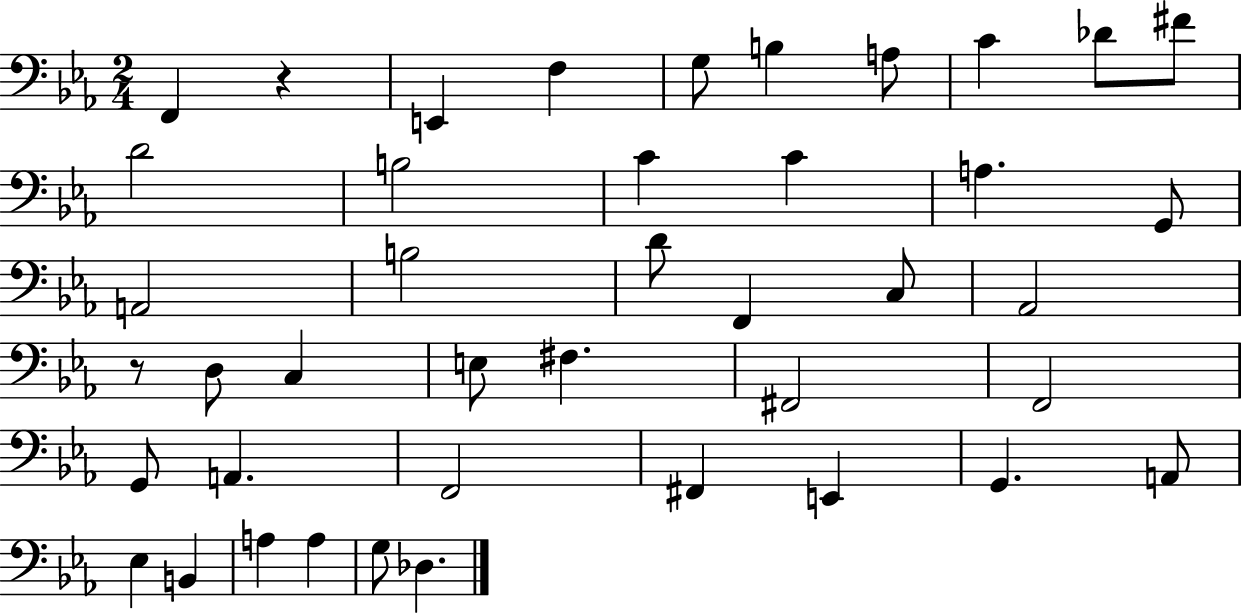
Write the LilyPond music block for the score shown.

{
  \clef bass
  \numericTimeSignature
  \time 2/4
  \key ees \major
  f,4 r4 | e,4 f4 | g8 b4 a8 | c'4 des'8 fis'8 | \break d'2 | b2 | c'4 c'4 | a4. g,8 | \break a,2 | b2 | d'8 f,4 c8 | aes,2 | \break r8 d8 c4 | e8 fis4. | fis,2 | f,2 | \break g,8 a,4. | f,2 | fis,4 e,4 | g,4. a,8 | \break ees4 b,4 | a4 a4 | g8 des4. | \bar "|."
}